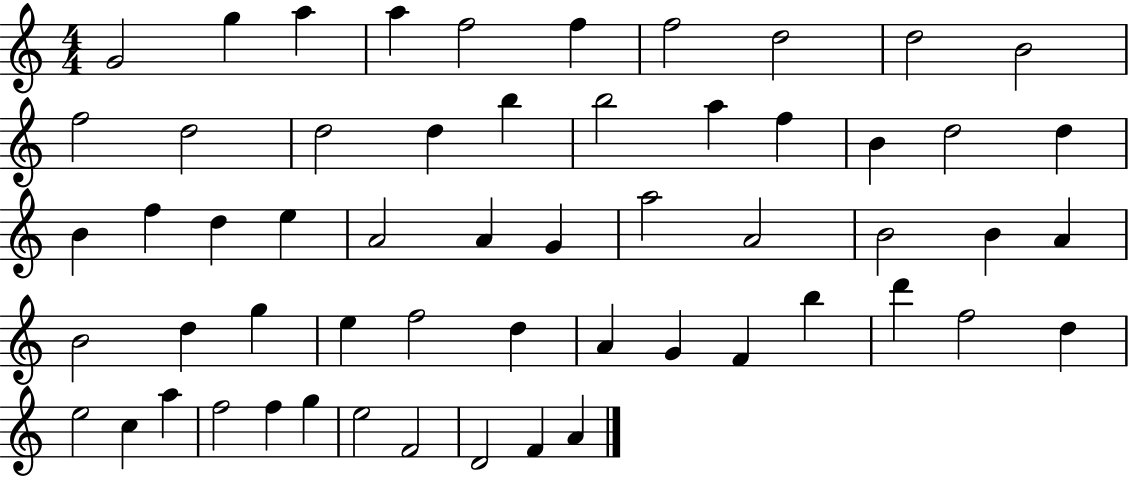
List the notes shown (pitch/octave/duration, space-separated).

G4/h G5/q A5/q A5/q F5/h F5/q F5/h D5/h D5/h B4/h F5/h D5/h D5/h D5/q B5/q B5/h A5/q F5/q B4/q D5/h D5/q B4/q F5/q D5/q E5/q A4/h A4/q G4/q A5/h A4/h B4/h B4/q A4/q B4/h D5/q G5/q E5/q F5/h D5/q A4/q G4/q F4/q B5/q D6/q F5/h D5/q E5/h C5/q A5/q F5/h F5/q G5/q E5/h F4/h D4/h F4/q A4/q